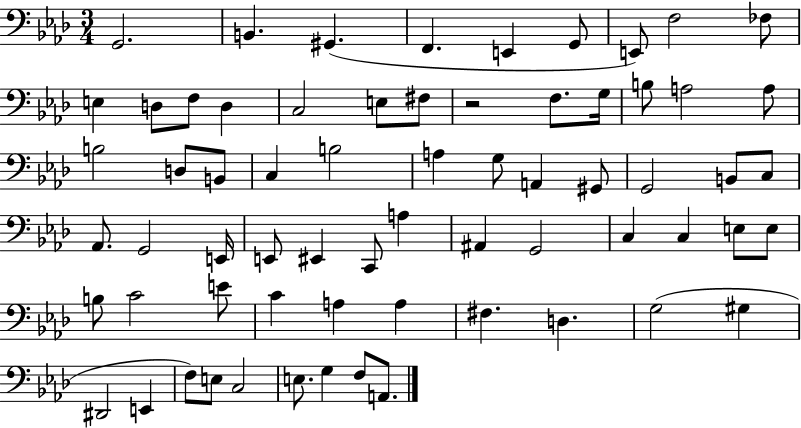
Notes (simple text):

G2/h. B2/q. G#2/q. F2/q. E2/q G2/e E2/e F3/h Fb3/e E3/q D3/e F3/e D3/q C3/h E3/e F#3/e R/h F3/e. G3/s B3/e A3/h A3/e B3/h D3/e B2/e C3/q B3/h A3/q G3/e A2/q G#2/e G2/h B2/e C3/e Ab2/e. G2/h E2/s E2/e E#2/q C2/e A3/q A#2/q G2/h C3/q C3/q E3/e E3/e B3/e C4/h E4/e C4/q A3/q A3/q F#3/q. D3/q. G3/h G#3/q D#2/h E2/q F3/e E3/e C3/h E3/e. G3/q F3/e A2/e.